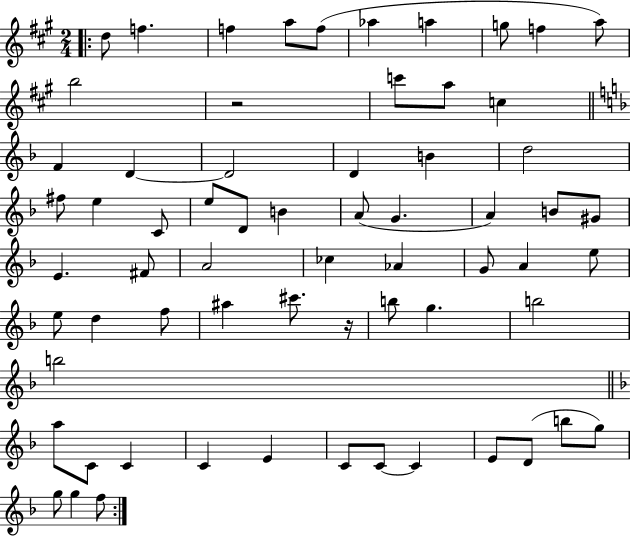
X:1
T:
M:2/4
L:1/8
K:A
|: d =f3 | =f2 a (=f | _a2 =a2 | =g =f2 a) |
b4 | z4 | =c' a =c2 ||
K:F
F2 D2- | D4 | D2 =B2 | d4 |
^f e2 C | e D =B2 | (A G3 | A2) =B ^G |
E3 ^F | A4 | _c2 _A2 | G A2 e |
e d2 f | ^a2 ^c'3/2 z/2 | =b g3 | =b4 |
=b4 ||
K:Dm
a C C2 | C2 E2 | C C- C2 | E (D =b g) |
g g2 f :|